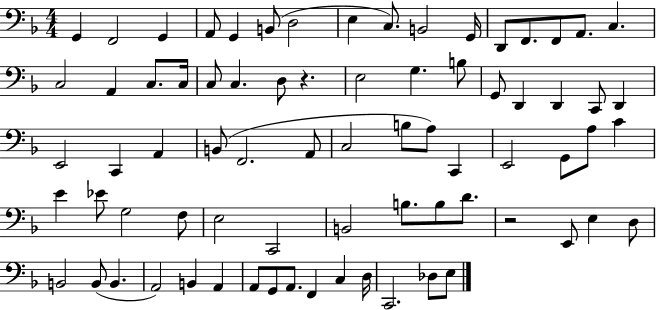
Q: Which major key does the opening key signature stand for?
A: F major